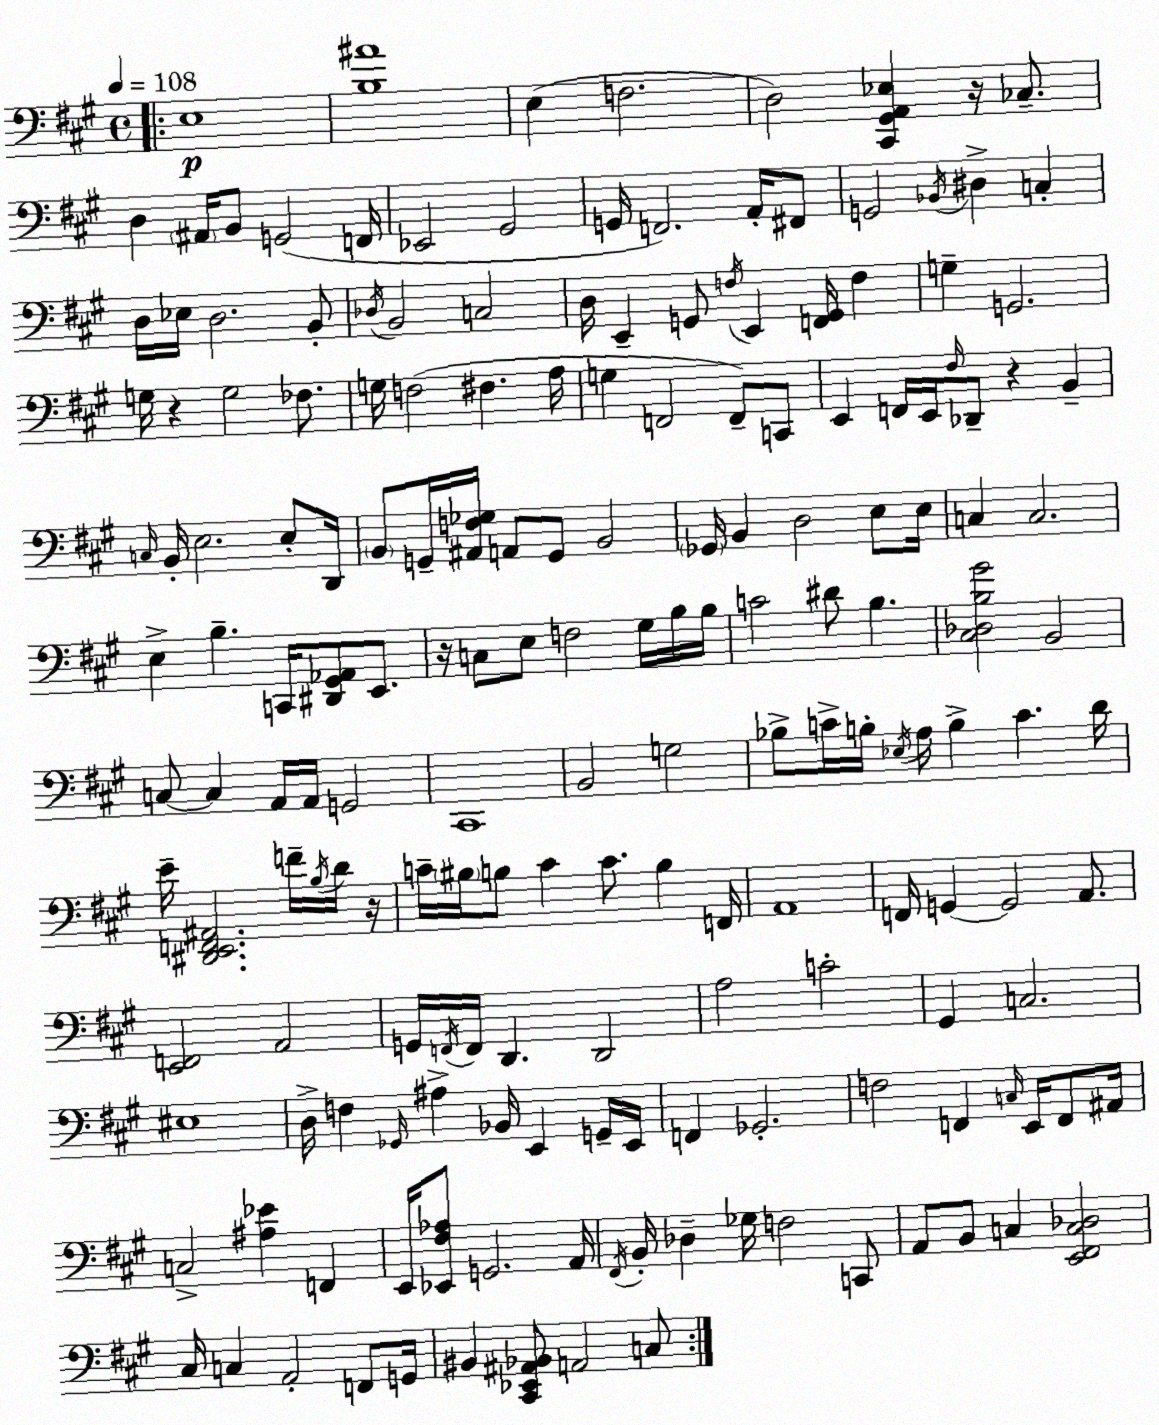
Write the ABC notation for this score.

X:1
T:
M:C
L:1/8
Q:1/4=108
K:A clef=bass
|: !p!E,8 | [B,^A]8 | (E,2 =F,6 | D,4) [C,,G,,A,,_E,]2 z/2 !tenuto!_C,3/2 |
D,2 ^A,,/2 B,, (=G,,4 =F,,/2 | _E,,4 G,,4 | =G,,/2 =F,,6) .A,,/2 ^F,, | =G,,4 {/_B,,/2} !accent!^D,2 .=C,2 |
D,/2 _E,/2 D,6 .B,, | {/_D,/2} B,,4 =C,4 | D,/2 !tenuto!E,,2 =G,, {/=F,/2} E,,2 [=F,,=G,,]/2 =F,2 | !tenuto!=G,2 =G,,6 |
=G,/2 z2 =G,4 _F,3/2 | =G,/2 (=F,4 ^F,3 A,/2 | =G,2 =F,,4 !tenuto!=F,,) =C,, | E,,2 =F,,/2 E,,/2 {^F,/2} !tenuto!_D,, z2 !tenuto!B,,2 |
{=C,/2} .B,,/2 E,6 .E, D,,/2 | B,, !tenuto!=G,,/2 [^A,,=F,_G,]/2 =A,, =G,, B,,4 | _G,,/2 B,,2 D,4 E, E,/2 | =C,2 =C,6 |
!accent!E,2 !tenuto!B,3 =C,,/2 [^D,,G,,_A,,] E,,3/2 | z/2 =C, E, =F,4 G,/2 B,/2 B,/2 | =C4 ^D B,3 | [C,_D,B,G]4 B,,4 |
=C,- =C,2 A,,/2 A,,/2 =G,,4 | C,,8 | B,,4 =G,4 | !accent!_B, !accent!=C/2 .=B,/2 {/_E,/2} A,/2 !accent!=B,2 =C3 D/2 |
!tenuto!E/2 [^D,,E,,=F,,^A,,]6 !tenuto!=F/2 {/B,/2} =D/2 z/2 | !tenuto!=C/2 ^B,/2 =B, =C2 =C3/2 =B,2 =F,,/2 | A,,8 | =F,,/2 =G,,2- =G,,4 A,,3/2 |
[E,,=F,,]4 A,,4 | =G,,/2 {/=F,,/2} =F,,/2 D,,3 D,,4 | A,4 .=C4 | G,,2 =C,6 |
^E,8 | !accent!D,/2 =F,2 {_G,,/2} !accent!^A,2 _B,,/2 E,,2 !tenuto!=G,,/2 E,,/2 | =F,,2 ._G,,6 | =F,4 =F,,2 {=C,/2} E,,/2 =F,, ^A,,/2 |
!accent!=C,4 [^A,_E]2 =F,,2 | E,,/2 [_E,,F,_A,] =G,,6 =A,,/2 | {/F,,/2} .B,,/2 !tenuto!_D,2 _G,/2 =F,4 =C,, | A,, B,, =C,2 [E,,F,,=C,_D,]4 |
C,/2 =C,2 .A,,4 =F,, =G,,/2 | ^B,,2 [C,,_E,,^A,,_B,,] =A,,4 =C, :|